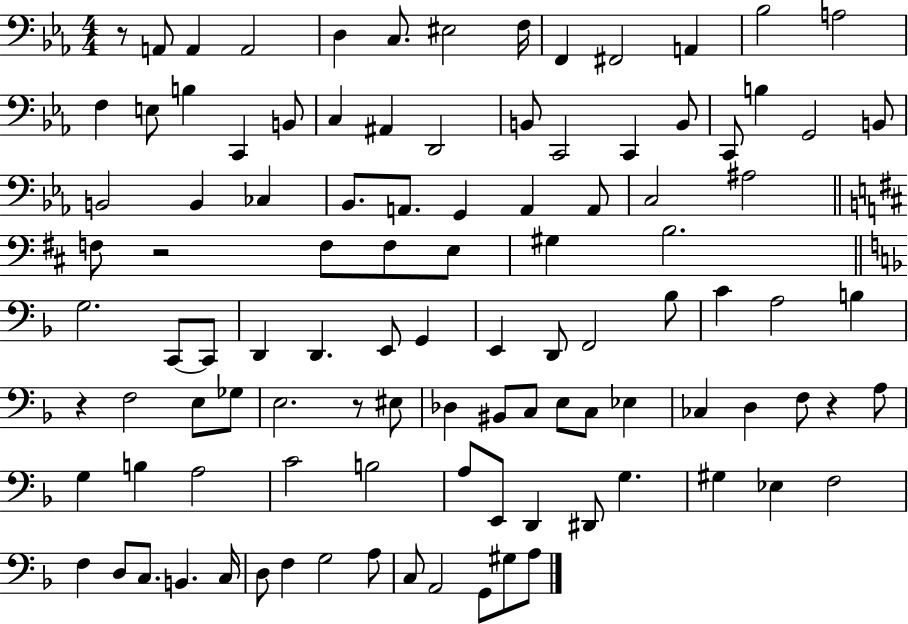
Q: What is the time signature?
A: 4/4